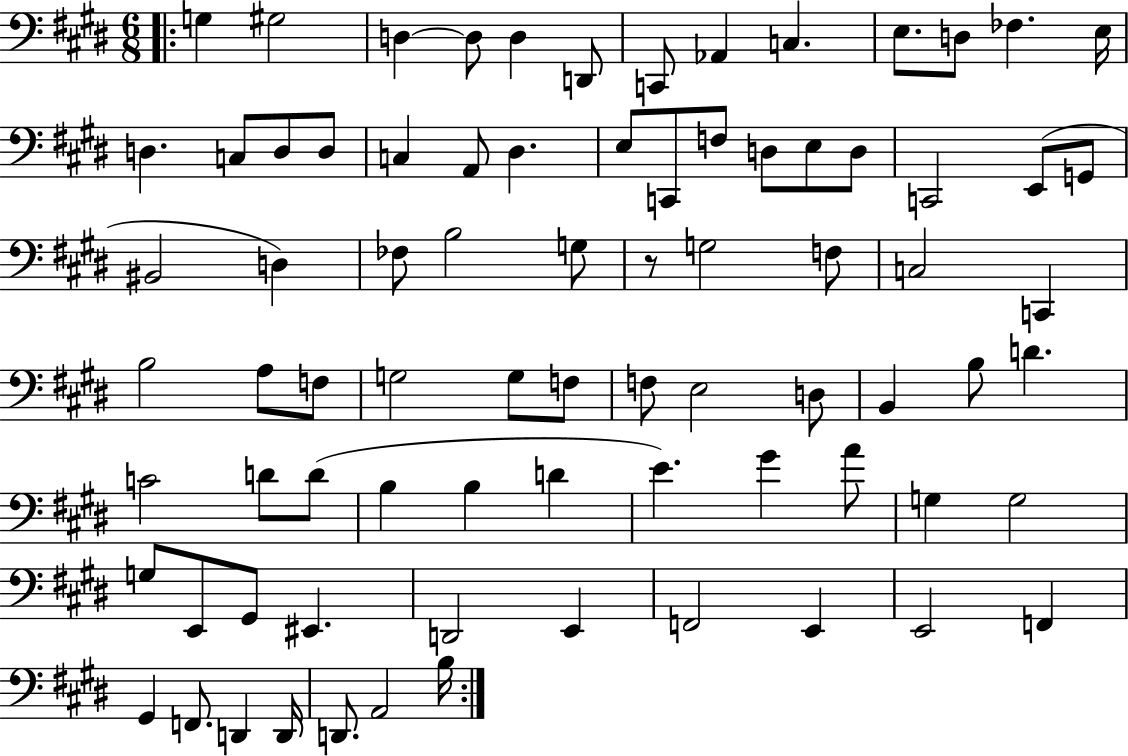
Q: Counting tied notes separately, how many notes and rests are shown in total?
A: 79